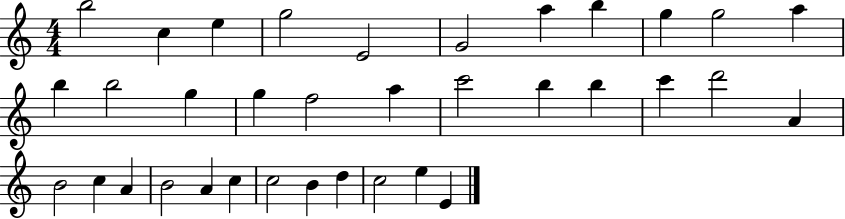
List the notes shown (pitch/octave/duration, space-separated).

B5/h C5/q E5/q G5/h E4/h G4/h A5/q B5/q G5/q G5/h A5/q B5/q B5/h G5/q G5/q F5/h A5/q C6/h B5/q B5/q C6/q D6/h A4/q B4/h C5/q A4/q B4/h A4/q C5/q C5/h B4/q D5/q C5/h E5/q E4/q